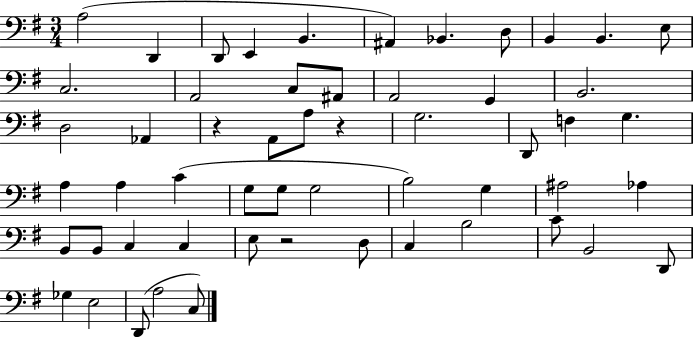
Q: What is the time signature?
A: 3/4